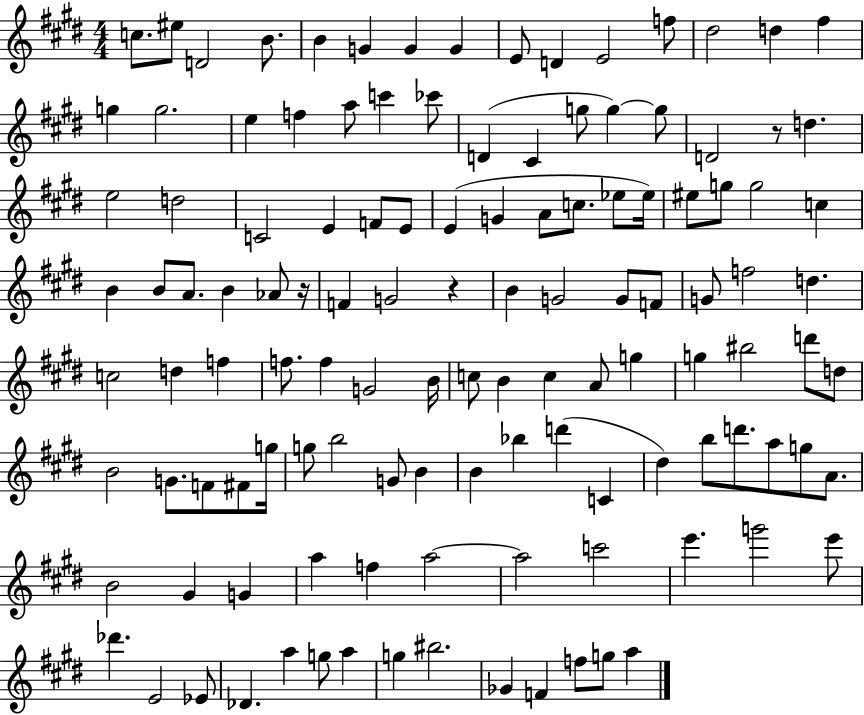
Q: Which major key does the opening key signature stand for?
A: E major